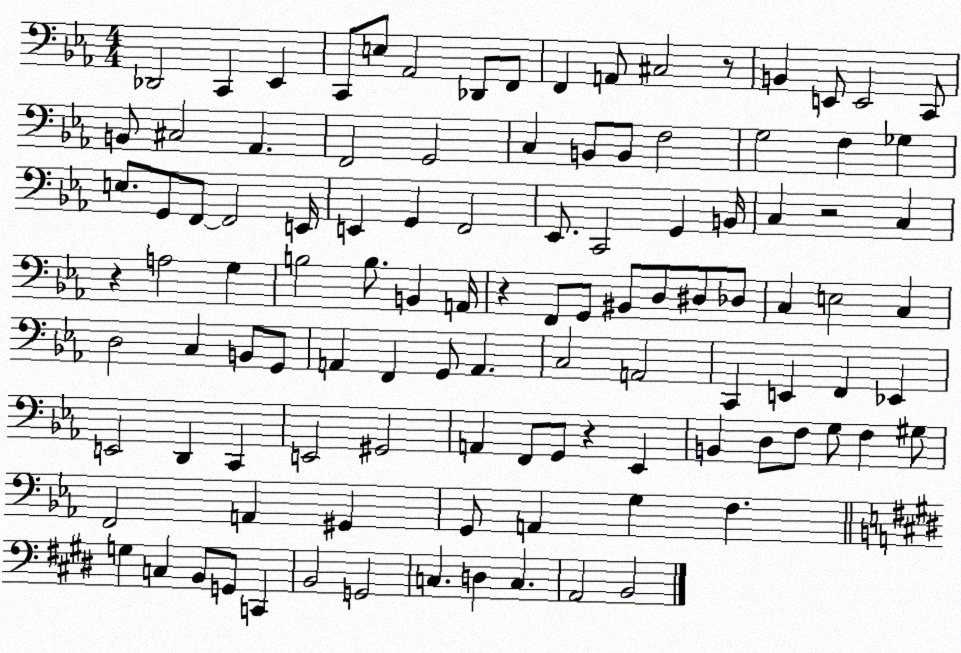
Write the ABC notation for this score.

X:1
T:
M:4/4
L:1/8
K:Eb clef=bass
_D,,4 C,,2 E,,2 | C,, =E, A,,4 _D,, F,, | F,,2 =A,, ^C,4 z | =B,,2 =E,, =E,,4 C,, |
=B,, ^C,4 A,,3 | F,,4 G,,4 | C,2 =B,, =B,, F,4 | G,4 F,2 _G,2 |
=E,3/2 G,, F,,- F,,4 =E,,/2 | =E,,2 G,,2 F,,4 | E,,3/2 C,,4 G,,2 =B,,/2 | C,2 z4 C,2 |
z2 =A,4 G,2 | =B,4 =B,3/2 =B,,2 =A,,/2 | z2 F,, G,, ^B,, D, ^D, _D, | C,2 =E,4 C,2 |
D,4 C,2 =B,, G,, | =A,,2 F,,2 G,, =A,,3 | C,4 =A,,4 | C,,2 =E,,2 F,,2 _E,,2 |
=E,,4 D,,2 C,,2 | =E,,4 ^G,,4 | =A,,2 F,, G,, z2 E,,2 | =B,,2 D, F, G, F,2 ^G, |
F,,4 =A,,2 ^G,,2 | G,, =A,,2 G,2 F,3 ||
K:E clef=bass
=G,2 =C,2 B,, =G,, =C,,2 | B,,4 =G,,4 | =C,3 =D,2 =C,3 | A,,4 B,,4 |]